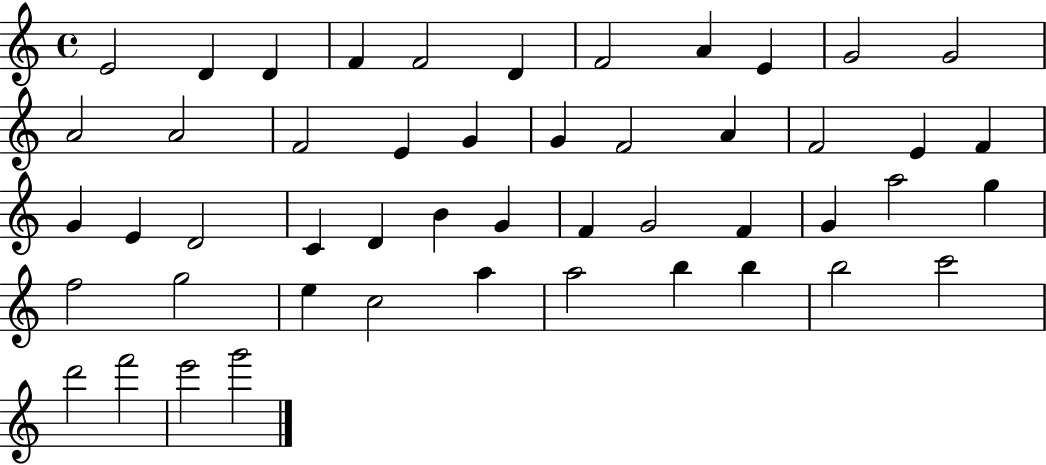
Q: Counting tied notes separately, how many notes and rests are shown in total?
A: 49